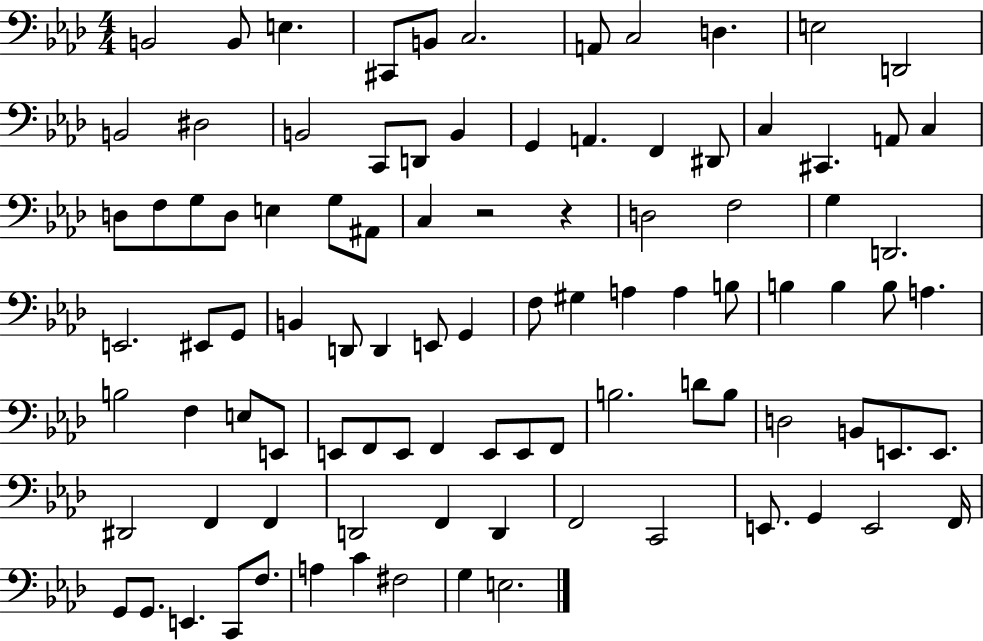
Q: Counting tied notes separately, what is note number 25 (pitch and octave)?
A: C3